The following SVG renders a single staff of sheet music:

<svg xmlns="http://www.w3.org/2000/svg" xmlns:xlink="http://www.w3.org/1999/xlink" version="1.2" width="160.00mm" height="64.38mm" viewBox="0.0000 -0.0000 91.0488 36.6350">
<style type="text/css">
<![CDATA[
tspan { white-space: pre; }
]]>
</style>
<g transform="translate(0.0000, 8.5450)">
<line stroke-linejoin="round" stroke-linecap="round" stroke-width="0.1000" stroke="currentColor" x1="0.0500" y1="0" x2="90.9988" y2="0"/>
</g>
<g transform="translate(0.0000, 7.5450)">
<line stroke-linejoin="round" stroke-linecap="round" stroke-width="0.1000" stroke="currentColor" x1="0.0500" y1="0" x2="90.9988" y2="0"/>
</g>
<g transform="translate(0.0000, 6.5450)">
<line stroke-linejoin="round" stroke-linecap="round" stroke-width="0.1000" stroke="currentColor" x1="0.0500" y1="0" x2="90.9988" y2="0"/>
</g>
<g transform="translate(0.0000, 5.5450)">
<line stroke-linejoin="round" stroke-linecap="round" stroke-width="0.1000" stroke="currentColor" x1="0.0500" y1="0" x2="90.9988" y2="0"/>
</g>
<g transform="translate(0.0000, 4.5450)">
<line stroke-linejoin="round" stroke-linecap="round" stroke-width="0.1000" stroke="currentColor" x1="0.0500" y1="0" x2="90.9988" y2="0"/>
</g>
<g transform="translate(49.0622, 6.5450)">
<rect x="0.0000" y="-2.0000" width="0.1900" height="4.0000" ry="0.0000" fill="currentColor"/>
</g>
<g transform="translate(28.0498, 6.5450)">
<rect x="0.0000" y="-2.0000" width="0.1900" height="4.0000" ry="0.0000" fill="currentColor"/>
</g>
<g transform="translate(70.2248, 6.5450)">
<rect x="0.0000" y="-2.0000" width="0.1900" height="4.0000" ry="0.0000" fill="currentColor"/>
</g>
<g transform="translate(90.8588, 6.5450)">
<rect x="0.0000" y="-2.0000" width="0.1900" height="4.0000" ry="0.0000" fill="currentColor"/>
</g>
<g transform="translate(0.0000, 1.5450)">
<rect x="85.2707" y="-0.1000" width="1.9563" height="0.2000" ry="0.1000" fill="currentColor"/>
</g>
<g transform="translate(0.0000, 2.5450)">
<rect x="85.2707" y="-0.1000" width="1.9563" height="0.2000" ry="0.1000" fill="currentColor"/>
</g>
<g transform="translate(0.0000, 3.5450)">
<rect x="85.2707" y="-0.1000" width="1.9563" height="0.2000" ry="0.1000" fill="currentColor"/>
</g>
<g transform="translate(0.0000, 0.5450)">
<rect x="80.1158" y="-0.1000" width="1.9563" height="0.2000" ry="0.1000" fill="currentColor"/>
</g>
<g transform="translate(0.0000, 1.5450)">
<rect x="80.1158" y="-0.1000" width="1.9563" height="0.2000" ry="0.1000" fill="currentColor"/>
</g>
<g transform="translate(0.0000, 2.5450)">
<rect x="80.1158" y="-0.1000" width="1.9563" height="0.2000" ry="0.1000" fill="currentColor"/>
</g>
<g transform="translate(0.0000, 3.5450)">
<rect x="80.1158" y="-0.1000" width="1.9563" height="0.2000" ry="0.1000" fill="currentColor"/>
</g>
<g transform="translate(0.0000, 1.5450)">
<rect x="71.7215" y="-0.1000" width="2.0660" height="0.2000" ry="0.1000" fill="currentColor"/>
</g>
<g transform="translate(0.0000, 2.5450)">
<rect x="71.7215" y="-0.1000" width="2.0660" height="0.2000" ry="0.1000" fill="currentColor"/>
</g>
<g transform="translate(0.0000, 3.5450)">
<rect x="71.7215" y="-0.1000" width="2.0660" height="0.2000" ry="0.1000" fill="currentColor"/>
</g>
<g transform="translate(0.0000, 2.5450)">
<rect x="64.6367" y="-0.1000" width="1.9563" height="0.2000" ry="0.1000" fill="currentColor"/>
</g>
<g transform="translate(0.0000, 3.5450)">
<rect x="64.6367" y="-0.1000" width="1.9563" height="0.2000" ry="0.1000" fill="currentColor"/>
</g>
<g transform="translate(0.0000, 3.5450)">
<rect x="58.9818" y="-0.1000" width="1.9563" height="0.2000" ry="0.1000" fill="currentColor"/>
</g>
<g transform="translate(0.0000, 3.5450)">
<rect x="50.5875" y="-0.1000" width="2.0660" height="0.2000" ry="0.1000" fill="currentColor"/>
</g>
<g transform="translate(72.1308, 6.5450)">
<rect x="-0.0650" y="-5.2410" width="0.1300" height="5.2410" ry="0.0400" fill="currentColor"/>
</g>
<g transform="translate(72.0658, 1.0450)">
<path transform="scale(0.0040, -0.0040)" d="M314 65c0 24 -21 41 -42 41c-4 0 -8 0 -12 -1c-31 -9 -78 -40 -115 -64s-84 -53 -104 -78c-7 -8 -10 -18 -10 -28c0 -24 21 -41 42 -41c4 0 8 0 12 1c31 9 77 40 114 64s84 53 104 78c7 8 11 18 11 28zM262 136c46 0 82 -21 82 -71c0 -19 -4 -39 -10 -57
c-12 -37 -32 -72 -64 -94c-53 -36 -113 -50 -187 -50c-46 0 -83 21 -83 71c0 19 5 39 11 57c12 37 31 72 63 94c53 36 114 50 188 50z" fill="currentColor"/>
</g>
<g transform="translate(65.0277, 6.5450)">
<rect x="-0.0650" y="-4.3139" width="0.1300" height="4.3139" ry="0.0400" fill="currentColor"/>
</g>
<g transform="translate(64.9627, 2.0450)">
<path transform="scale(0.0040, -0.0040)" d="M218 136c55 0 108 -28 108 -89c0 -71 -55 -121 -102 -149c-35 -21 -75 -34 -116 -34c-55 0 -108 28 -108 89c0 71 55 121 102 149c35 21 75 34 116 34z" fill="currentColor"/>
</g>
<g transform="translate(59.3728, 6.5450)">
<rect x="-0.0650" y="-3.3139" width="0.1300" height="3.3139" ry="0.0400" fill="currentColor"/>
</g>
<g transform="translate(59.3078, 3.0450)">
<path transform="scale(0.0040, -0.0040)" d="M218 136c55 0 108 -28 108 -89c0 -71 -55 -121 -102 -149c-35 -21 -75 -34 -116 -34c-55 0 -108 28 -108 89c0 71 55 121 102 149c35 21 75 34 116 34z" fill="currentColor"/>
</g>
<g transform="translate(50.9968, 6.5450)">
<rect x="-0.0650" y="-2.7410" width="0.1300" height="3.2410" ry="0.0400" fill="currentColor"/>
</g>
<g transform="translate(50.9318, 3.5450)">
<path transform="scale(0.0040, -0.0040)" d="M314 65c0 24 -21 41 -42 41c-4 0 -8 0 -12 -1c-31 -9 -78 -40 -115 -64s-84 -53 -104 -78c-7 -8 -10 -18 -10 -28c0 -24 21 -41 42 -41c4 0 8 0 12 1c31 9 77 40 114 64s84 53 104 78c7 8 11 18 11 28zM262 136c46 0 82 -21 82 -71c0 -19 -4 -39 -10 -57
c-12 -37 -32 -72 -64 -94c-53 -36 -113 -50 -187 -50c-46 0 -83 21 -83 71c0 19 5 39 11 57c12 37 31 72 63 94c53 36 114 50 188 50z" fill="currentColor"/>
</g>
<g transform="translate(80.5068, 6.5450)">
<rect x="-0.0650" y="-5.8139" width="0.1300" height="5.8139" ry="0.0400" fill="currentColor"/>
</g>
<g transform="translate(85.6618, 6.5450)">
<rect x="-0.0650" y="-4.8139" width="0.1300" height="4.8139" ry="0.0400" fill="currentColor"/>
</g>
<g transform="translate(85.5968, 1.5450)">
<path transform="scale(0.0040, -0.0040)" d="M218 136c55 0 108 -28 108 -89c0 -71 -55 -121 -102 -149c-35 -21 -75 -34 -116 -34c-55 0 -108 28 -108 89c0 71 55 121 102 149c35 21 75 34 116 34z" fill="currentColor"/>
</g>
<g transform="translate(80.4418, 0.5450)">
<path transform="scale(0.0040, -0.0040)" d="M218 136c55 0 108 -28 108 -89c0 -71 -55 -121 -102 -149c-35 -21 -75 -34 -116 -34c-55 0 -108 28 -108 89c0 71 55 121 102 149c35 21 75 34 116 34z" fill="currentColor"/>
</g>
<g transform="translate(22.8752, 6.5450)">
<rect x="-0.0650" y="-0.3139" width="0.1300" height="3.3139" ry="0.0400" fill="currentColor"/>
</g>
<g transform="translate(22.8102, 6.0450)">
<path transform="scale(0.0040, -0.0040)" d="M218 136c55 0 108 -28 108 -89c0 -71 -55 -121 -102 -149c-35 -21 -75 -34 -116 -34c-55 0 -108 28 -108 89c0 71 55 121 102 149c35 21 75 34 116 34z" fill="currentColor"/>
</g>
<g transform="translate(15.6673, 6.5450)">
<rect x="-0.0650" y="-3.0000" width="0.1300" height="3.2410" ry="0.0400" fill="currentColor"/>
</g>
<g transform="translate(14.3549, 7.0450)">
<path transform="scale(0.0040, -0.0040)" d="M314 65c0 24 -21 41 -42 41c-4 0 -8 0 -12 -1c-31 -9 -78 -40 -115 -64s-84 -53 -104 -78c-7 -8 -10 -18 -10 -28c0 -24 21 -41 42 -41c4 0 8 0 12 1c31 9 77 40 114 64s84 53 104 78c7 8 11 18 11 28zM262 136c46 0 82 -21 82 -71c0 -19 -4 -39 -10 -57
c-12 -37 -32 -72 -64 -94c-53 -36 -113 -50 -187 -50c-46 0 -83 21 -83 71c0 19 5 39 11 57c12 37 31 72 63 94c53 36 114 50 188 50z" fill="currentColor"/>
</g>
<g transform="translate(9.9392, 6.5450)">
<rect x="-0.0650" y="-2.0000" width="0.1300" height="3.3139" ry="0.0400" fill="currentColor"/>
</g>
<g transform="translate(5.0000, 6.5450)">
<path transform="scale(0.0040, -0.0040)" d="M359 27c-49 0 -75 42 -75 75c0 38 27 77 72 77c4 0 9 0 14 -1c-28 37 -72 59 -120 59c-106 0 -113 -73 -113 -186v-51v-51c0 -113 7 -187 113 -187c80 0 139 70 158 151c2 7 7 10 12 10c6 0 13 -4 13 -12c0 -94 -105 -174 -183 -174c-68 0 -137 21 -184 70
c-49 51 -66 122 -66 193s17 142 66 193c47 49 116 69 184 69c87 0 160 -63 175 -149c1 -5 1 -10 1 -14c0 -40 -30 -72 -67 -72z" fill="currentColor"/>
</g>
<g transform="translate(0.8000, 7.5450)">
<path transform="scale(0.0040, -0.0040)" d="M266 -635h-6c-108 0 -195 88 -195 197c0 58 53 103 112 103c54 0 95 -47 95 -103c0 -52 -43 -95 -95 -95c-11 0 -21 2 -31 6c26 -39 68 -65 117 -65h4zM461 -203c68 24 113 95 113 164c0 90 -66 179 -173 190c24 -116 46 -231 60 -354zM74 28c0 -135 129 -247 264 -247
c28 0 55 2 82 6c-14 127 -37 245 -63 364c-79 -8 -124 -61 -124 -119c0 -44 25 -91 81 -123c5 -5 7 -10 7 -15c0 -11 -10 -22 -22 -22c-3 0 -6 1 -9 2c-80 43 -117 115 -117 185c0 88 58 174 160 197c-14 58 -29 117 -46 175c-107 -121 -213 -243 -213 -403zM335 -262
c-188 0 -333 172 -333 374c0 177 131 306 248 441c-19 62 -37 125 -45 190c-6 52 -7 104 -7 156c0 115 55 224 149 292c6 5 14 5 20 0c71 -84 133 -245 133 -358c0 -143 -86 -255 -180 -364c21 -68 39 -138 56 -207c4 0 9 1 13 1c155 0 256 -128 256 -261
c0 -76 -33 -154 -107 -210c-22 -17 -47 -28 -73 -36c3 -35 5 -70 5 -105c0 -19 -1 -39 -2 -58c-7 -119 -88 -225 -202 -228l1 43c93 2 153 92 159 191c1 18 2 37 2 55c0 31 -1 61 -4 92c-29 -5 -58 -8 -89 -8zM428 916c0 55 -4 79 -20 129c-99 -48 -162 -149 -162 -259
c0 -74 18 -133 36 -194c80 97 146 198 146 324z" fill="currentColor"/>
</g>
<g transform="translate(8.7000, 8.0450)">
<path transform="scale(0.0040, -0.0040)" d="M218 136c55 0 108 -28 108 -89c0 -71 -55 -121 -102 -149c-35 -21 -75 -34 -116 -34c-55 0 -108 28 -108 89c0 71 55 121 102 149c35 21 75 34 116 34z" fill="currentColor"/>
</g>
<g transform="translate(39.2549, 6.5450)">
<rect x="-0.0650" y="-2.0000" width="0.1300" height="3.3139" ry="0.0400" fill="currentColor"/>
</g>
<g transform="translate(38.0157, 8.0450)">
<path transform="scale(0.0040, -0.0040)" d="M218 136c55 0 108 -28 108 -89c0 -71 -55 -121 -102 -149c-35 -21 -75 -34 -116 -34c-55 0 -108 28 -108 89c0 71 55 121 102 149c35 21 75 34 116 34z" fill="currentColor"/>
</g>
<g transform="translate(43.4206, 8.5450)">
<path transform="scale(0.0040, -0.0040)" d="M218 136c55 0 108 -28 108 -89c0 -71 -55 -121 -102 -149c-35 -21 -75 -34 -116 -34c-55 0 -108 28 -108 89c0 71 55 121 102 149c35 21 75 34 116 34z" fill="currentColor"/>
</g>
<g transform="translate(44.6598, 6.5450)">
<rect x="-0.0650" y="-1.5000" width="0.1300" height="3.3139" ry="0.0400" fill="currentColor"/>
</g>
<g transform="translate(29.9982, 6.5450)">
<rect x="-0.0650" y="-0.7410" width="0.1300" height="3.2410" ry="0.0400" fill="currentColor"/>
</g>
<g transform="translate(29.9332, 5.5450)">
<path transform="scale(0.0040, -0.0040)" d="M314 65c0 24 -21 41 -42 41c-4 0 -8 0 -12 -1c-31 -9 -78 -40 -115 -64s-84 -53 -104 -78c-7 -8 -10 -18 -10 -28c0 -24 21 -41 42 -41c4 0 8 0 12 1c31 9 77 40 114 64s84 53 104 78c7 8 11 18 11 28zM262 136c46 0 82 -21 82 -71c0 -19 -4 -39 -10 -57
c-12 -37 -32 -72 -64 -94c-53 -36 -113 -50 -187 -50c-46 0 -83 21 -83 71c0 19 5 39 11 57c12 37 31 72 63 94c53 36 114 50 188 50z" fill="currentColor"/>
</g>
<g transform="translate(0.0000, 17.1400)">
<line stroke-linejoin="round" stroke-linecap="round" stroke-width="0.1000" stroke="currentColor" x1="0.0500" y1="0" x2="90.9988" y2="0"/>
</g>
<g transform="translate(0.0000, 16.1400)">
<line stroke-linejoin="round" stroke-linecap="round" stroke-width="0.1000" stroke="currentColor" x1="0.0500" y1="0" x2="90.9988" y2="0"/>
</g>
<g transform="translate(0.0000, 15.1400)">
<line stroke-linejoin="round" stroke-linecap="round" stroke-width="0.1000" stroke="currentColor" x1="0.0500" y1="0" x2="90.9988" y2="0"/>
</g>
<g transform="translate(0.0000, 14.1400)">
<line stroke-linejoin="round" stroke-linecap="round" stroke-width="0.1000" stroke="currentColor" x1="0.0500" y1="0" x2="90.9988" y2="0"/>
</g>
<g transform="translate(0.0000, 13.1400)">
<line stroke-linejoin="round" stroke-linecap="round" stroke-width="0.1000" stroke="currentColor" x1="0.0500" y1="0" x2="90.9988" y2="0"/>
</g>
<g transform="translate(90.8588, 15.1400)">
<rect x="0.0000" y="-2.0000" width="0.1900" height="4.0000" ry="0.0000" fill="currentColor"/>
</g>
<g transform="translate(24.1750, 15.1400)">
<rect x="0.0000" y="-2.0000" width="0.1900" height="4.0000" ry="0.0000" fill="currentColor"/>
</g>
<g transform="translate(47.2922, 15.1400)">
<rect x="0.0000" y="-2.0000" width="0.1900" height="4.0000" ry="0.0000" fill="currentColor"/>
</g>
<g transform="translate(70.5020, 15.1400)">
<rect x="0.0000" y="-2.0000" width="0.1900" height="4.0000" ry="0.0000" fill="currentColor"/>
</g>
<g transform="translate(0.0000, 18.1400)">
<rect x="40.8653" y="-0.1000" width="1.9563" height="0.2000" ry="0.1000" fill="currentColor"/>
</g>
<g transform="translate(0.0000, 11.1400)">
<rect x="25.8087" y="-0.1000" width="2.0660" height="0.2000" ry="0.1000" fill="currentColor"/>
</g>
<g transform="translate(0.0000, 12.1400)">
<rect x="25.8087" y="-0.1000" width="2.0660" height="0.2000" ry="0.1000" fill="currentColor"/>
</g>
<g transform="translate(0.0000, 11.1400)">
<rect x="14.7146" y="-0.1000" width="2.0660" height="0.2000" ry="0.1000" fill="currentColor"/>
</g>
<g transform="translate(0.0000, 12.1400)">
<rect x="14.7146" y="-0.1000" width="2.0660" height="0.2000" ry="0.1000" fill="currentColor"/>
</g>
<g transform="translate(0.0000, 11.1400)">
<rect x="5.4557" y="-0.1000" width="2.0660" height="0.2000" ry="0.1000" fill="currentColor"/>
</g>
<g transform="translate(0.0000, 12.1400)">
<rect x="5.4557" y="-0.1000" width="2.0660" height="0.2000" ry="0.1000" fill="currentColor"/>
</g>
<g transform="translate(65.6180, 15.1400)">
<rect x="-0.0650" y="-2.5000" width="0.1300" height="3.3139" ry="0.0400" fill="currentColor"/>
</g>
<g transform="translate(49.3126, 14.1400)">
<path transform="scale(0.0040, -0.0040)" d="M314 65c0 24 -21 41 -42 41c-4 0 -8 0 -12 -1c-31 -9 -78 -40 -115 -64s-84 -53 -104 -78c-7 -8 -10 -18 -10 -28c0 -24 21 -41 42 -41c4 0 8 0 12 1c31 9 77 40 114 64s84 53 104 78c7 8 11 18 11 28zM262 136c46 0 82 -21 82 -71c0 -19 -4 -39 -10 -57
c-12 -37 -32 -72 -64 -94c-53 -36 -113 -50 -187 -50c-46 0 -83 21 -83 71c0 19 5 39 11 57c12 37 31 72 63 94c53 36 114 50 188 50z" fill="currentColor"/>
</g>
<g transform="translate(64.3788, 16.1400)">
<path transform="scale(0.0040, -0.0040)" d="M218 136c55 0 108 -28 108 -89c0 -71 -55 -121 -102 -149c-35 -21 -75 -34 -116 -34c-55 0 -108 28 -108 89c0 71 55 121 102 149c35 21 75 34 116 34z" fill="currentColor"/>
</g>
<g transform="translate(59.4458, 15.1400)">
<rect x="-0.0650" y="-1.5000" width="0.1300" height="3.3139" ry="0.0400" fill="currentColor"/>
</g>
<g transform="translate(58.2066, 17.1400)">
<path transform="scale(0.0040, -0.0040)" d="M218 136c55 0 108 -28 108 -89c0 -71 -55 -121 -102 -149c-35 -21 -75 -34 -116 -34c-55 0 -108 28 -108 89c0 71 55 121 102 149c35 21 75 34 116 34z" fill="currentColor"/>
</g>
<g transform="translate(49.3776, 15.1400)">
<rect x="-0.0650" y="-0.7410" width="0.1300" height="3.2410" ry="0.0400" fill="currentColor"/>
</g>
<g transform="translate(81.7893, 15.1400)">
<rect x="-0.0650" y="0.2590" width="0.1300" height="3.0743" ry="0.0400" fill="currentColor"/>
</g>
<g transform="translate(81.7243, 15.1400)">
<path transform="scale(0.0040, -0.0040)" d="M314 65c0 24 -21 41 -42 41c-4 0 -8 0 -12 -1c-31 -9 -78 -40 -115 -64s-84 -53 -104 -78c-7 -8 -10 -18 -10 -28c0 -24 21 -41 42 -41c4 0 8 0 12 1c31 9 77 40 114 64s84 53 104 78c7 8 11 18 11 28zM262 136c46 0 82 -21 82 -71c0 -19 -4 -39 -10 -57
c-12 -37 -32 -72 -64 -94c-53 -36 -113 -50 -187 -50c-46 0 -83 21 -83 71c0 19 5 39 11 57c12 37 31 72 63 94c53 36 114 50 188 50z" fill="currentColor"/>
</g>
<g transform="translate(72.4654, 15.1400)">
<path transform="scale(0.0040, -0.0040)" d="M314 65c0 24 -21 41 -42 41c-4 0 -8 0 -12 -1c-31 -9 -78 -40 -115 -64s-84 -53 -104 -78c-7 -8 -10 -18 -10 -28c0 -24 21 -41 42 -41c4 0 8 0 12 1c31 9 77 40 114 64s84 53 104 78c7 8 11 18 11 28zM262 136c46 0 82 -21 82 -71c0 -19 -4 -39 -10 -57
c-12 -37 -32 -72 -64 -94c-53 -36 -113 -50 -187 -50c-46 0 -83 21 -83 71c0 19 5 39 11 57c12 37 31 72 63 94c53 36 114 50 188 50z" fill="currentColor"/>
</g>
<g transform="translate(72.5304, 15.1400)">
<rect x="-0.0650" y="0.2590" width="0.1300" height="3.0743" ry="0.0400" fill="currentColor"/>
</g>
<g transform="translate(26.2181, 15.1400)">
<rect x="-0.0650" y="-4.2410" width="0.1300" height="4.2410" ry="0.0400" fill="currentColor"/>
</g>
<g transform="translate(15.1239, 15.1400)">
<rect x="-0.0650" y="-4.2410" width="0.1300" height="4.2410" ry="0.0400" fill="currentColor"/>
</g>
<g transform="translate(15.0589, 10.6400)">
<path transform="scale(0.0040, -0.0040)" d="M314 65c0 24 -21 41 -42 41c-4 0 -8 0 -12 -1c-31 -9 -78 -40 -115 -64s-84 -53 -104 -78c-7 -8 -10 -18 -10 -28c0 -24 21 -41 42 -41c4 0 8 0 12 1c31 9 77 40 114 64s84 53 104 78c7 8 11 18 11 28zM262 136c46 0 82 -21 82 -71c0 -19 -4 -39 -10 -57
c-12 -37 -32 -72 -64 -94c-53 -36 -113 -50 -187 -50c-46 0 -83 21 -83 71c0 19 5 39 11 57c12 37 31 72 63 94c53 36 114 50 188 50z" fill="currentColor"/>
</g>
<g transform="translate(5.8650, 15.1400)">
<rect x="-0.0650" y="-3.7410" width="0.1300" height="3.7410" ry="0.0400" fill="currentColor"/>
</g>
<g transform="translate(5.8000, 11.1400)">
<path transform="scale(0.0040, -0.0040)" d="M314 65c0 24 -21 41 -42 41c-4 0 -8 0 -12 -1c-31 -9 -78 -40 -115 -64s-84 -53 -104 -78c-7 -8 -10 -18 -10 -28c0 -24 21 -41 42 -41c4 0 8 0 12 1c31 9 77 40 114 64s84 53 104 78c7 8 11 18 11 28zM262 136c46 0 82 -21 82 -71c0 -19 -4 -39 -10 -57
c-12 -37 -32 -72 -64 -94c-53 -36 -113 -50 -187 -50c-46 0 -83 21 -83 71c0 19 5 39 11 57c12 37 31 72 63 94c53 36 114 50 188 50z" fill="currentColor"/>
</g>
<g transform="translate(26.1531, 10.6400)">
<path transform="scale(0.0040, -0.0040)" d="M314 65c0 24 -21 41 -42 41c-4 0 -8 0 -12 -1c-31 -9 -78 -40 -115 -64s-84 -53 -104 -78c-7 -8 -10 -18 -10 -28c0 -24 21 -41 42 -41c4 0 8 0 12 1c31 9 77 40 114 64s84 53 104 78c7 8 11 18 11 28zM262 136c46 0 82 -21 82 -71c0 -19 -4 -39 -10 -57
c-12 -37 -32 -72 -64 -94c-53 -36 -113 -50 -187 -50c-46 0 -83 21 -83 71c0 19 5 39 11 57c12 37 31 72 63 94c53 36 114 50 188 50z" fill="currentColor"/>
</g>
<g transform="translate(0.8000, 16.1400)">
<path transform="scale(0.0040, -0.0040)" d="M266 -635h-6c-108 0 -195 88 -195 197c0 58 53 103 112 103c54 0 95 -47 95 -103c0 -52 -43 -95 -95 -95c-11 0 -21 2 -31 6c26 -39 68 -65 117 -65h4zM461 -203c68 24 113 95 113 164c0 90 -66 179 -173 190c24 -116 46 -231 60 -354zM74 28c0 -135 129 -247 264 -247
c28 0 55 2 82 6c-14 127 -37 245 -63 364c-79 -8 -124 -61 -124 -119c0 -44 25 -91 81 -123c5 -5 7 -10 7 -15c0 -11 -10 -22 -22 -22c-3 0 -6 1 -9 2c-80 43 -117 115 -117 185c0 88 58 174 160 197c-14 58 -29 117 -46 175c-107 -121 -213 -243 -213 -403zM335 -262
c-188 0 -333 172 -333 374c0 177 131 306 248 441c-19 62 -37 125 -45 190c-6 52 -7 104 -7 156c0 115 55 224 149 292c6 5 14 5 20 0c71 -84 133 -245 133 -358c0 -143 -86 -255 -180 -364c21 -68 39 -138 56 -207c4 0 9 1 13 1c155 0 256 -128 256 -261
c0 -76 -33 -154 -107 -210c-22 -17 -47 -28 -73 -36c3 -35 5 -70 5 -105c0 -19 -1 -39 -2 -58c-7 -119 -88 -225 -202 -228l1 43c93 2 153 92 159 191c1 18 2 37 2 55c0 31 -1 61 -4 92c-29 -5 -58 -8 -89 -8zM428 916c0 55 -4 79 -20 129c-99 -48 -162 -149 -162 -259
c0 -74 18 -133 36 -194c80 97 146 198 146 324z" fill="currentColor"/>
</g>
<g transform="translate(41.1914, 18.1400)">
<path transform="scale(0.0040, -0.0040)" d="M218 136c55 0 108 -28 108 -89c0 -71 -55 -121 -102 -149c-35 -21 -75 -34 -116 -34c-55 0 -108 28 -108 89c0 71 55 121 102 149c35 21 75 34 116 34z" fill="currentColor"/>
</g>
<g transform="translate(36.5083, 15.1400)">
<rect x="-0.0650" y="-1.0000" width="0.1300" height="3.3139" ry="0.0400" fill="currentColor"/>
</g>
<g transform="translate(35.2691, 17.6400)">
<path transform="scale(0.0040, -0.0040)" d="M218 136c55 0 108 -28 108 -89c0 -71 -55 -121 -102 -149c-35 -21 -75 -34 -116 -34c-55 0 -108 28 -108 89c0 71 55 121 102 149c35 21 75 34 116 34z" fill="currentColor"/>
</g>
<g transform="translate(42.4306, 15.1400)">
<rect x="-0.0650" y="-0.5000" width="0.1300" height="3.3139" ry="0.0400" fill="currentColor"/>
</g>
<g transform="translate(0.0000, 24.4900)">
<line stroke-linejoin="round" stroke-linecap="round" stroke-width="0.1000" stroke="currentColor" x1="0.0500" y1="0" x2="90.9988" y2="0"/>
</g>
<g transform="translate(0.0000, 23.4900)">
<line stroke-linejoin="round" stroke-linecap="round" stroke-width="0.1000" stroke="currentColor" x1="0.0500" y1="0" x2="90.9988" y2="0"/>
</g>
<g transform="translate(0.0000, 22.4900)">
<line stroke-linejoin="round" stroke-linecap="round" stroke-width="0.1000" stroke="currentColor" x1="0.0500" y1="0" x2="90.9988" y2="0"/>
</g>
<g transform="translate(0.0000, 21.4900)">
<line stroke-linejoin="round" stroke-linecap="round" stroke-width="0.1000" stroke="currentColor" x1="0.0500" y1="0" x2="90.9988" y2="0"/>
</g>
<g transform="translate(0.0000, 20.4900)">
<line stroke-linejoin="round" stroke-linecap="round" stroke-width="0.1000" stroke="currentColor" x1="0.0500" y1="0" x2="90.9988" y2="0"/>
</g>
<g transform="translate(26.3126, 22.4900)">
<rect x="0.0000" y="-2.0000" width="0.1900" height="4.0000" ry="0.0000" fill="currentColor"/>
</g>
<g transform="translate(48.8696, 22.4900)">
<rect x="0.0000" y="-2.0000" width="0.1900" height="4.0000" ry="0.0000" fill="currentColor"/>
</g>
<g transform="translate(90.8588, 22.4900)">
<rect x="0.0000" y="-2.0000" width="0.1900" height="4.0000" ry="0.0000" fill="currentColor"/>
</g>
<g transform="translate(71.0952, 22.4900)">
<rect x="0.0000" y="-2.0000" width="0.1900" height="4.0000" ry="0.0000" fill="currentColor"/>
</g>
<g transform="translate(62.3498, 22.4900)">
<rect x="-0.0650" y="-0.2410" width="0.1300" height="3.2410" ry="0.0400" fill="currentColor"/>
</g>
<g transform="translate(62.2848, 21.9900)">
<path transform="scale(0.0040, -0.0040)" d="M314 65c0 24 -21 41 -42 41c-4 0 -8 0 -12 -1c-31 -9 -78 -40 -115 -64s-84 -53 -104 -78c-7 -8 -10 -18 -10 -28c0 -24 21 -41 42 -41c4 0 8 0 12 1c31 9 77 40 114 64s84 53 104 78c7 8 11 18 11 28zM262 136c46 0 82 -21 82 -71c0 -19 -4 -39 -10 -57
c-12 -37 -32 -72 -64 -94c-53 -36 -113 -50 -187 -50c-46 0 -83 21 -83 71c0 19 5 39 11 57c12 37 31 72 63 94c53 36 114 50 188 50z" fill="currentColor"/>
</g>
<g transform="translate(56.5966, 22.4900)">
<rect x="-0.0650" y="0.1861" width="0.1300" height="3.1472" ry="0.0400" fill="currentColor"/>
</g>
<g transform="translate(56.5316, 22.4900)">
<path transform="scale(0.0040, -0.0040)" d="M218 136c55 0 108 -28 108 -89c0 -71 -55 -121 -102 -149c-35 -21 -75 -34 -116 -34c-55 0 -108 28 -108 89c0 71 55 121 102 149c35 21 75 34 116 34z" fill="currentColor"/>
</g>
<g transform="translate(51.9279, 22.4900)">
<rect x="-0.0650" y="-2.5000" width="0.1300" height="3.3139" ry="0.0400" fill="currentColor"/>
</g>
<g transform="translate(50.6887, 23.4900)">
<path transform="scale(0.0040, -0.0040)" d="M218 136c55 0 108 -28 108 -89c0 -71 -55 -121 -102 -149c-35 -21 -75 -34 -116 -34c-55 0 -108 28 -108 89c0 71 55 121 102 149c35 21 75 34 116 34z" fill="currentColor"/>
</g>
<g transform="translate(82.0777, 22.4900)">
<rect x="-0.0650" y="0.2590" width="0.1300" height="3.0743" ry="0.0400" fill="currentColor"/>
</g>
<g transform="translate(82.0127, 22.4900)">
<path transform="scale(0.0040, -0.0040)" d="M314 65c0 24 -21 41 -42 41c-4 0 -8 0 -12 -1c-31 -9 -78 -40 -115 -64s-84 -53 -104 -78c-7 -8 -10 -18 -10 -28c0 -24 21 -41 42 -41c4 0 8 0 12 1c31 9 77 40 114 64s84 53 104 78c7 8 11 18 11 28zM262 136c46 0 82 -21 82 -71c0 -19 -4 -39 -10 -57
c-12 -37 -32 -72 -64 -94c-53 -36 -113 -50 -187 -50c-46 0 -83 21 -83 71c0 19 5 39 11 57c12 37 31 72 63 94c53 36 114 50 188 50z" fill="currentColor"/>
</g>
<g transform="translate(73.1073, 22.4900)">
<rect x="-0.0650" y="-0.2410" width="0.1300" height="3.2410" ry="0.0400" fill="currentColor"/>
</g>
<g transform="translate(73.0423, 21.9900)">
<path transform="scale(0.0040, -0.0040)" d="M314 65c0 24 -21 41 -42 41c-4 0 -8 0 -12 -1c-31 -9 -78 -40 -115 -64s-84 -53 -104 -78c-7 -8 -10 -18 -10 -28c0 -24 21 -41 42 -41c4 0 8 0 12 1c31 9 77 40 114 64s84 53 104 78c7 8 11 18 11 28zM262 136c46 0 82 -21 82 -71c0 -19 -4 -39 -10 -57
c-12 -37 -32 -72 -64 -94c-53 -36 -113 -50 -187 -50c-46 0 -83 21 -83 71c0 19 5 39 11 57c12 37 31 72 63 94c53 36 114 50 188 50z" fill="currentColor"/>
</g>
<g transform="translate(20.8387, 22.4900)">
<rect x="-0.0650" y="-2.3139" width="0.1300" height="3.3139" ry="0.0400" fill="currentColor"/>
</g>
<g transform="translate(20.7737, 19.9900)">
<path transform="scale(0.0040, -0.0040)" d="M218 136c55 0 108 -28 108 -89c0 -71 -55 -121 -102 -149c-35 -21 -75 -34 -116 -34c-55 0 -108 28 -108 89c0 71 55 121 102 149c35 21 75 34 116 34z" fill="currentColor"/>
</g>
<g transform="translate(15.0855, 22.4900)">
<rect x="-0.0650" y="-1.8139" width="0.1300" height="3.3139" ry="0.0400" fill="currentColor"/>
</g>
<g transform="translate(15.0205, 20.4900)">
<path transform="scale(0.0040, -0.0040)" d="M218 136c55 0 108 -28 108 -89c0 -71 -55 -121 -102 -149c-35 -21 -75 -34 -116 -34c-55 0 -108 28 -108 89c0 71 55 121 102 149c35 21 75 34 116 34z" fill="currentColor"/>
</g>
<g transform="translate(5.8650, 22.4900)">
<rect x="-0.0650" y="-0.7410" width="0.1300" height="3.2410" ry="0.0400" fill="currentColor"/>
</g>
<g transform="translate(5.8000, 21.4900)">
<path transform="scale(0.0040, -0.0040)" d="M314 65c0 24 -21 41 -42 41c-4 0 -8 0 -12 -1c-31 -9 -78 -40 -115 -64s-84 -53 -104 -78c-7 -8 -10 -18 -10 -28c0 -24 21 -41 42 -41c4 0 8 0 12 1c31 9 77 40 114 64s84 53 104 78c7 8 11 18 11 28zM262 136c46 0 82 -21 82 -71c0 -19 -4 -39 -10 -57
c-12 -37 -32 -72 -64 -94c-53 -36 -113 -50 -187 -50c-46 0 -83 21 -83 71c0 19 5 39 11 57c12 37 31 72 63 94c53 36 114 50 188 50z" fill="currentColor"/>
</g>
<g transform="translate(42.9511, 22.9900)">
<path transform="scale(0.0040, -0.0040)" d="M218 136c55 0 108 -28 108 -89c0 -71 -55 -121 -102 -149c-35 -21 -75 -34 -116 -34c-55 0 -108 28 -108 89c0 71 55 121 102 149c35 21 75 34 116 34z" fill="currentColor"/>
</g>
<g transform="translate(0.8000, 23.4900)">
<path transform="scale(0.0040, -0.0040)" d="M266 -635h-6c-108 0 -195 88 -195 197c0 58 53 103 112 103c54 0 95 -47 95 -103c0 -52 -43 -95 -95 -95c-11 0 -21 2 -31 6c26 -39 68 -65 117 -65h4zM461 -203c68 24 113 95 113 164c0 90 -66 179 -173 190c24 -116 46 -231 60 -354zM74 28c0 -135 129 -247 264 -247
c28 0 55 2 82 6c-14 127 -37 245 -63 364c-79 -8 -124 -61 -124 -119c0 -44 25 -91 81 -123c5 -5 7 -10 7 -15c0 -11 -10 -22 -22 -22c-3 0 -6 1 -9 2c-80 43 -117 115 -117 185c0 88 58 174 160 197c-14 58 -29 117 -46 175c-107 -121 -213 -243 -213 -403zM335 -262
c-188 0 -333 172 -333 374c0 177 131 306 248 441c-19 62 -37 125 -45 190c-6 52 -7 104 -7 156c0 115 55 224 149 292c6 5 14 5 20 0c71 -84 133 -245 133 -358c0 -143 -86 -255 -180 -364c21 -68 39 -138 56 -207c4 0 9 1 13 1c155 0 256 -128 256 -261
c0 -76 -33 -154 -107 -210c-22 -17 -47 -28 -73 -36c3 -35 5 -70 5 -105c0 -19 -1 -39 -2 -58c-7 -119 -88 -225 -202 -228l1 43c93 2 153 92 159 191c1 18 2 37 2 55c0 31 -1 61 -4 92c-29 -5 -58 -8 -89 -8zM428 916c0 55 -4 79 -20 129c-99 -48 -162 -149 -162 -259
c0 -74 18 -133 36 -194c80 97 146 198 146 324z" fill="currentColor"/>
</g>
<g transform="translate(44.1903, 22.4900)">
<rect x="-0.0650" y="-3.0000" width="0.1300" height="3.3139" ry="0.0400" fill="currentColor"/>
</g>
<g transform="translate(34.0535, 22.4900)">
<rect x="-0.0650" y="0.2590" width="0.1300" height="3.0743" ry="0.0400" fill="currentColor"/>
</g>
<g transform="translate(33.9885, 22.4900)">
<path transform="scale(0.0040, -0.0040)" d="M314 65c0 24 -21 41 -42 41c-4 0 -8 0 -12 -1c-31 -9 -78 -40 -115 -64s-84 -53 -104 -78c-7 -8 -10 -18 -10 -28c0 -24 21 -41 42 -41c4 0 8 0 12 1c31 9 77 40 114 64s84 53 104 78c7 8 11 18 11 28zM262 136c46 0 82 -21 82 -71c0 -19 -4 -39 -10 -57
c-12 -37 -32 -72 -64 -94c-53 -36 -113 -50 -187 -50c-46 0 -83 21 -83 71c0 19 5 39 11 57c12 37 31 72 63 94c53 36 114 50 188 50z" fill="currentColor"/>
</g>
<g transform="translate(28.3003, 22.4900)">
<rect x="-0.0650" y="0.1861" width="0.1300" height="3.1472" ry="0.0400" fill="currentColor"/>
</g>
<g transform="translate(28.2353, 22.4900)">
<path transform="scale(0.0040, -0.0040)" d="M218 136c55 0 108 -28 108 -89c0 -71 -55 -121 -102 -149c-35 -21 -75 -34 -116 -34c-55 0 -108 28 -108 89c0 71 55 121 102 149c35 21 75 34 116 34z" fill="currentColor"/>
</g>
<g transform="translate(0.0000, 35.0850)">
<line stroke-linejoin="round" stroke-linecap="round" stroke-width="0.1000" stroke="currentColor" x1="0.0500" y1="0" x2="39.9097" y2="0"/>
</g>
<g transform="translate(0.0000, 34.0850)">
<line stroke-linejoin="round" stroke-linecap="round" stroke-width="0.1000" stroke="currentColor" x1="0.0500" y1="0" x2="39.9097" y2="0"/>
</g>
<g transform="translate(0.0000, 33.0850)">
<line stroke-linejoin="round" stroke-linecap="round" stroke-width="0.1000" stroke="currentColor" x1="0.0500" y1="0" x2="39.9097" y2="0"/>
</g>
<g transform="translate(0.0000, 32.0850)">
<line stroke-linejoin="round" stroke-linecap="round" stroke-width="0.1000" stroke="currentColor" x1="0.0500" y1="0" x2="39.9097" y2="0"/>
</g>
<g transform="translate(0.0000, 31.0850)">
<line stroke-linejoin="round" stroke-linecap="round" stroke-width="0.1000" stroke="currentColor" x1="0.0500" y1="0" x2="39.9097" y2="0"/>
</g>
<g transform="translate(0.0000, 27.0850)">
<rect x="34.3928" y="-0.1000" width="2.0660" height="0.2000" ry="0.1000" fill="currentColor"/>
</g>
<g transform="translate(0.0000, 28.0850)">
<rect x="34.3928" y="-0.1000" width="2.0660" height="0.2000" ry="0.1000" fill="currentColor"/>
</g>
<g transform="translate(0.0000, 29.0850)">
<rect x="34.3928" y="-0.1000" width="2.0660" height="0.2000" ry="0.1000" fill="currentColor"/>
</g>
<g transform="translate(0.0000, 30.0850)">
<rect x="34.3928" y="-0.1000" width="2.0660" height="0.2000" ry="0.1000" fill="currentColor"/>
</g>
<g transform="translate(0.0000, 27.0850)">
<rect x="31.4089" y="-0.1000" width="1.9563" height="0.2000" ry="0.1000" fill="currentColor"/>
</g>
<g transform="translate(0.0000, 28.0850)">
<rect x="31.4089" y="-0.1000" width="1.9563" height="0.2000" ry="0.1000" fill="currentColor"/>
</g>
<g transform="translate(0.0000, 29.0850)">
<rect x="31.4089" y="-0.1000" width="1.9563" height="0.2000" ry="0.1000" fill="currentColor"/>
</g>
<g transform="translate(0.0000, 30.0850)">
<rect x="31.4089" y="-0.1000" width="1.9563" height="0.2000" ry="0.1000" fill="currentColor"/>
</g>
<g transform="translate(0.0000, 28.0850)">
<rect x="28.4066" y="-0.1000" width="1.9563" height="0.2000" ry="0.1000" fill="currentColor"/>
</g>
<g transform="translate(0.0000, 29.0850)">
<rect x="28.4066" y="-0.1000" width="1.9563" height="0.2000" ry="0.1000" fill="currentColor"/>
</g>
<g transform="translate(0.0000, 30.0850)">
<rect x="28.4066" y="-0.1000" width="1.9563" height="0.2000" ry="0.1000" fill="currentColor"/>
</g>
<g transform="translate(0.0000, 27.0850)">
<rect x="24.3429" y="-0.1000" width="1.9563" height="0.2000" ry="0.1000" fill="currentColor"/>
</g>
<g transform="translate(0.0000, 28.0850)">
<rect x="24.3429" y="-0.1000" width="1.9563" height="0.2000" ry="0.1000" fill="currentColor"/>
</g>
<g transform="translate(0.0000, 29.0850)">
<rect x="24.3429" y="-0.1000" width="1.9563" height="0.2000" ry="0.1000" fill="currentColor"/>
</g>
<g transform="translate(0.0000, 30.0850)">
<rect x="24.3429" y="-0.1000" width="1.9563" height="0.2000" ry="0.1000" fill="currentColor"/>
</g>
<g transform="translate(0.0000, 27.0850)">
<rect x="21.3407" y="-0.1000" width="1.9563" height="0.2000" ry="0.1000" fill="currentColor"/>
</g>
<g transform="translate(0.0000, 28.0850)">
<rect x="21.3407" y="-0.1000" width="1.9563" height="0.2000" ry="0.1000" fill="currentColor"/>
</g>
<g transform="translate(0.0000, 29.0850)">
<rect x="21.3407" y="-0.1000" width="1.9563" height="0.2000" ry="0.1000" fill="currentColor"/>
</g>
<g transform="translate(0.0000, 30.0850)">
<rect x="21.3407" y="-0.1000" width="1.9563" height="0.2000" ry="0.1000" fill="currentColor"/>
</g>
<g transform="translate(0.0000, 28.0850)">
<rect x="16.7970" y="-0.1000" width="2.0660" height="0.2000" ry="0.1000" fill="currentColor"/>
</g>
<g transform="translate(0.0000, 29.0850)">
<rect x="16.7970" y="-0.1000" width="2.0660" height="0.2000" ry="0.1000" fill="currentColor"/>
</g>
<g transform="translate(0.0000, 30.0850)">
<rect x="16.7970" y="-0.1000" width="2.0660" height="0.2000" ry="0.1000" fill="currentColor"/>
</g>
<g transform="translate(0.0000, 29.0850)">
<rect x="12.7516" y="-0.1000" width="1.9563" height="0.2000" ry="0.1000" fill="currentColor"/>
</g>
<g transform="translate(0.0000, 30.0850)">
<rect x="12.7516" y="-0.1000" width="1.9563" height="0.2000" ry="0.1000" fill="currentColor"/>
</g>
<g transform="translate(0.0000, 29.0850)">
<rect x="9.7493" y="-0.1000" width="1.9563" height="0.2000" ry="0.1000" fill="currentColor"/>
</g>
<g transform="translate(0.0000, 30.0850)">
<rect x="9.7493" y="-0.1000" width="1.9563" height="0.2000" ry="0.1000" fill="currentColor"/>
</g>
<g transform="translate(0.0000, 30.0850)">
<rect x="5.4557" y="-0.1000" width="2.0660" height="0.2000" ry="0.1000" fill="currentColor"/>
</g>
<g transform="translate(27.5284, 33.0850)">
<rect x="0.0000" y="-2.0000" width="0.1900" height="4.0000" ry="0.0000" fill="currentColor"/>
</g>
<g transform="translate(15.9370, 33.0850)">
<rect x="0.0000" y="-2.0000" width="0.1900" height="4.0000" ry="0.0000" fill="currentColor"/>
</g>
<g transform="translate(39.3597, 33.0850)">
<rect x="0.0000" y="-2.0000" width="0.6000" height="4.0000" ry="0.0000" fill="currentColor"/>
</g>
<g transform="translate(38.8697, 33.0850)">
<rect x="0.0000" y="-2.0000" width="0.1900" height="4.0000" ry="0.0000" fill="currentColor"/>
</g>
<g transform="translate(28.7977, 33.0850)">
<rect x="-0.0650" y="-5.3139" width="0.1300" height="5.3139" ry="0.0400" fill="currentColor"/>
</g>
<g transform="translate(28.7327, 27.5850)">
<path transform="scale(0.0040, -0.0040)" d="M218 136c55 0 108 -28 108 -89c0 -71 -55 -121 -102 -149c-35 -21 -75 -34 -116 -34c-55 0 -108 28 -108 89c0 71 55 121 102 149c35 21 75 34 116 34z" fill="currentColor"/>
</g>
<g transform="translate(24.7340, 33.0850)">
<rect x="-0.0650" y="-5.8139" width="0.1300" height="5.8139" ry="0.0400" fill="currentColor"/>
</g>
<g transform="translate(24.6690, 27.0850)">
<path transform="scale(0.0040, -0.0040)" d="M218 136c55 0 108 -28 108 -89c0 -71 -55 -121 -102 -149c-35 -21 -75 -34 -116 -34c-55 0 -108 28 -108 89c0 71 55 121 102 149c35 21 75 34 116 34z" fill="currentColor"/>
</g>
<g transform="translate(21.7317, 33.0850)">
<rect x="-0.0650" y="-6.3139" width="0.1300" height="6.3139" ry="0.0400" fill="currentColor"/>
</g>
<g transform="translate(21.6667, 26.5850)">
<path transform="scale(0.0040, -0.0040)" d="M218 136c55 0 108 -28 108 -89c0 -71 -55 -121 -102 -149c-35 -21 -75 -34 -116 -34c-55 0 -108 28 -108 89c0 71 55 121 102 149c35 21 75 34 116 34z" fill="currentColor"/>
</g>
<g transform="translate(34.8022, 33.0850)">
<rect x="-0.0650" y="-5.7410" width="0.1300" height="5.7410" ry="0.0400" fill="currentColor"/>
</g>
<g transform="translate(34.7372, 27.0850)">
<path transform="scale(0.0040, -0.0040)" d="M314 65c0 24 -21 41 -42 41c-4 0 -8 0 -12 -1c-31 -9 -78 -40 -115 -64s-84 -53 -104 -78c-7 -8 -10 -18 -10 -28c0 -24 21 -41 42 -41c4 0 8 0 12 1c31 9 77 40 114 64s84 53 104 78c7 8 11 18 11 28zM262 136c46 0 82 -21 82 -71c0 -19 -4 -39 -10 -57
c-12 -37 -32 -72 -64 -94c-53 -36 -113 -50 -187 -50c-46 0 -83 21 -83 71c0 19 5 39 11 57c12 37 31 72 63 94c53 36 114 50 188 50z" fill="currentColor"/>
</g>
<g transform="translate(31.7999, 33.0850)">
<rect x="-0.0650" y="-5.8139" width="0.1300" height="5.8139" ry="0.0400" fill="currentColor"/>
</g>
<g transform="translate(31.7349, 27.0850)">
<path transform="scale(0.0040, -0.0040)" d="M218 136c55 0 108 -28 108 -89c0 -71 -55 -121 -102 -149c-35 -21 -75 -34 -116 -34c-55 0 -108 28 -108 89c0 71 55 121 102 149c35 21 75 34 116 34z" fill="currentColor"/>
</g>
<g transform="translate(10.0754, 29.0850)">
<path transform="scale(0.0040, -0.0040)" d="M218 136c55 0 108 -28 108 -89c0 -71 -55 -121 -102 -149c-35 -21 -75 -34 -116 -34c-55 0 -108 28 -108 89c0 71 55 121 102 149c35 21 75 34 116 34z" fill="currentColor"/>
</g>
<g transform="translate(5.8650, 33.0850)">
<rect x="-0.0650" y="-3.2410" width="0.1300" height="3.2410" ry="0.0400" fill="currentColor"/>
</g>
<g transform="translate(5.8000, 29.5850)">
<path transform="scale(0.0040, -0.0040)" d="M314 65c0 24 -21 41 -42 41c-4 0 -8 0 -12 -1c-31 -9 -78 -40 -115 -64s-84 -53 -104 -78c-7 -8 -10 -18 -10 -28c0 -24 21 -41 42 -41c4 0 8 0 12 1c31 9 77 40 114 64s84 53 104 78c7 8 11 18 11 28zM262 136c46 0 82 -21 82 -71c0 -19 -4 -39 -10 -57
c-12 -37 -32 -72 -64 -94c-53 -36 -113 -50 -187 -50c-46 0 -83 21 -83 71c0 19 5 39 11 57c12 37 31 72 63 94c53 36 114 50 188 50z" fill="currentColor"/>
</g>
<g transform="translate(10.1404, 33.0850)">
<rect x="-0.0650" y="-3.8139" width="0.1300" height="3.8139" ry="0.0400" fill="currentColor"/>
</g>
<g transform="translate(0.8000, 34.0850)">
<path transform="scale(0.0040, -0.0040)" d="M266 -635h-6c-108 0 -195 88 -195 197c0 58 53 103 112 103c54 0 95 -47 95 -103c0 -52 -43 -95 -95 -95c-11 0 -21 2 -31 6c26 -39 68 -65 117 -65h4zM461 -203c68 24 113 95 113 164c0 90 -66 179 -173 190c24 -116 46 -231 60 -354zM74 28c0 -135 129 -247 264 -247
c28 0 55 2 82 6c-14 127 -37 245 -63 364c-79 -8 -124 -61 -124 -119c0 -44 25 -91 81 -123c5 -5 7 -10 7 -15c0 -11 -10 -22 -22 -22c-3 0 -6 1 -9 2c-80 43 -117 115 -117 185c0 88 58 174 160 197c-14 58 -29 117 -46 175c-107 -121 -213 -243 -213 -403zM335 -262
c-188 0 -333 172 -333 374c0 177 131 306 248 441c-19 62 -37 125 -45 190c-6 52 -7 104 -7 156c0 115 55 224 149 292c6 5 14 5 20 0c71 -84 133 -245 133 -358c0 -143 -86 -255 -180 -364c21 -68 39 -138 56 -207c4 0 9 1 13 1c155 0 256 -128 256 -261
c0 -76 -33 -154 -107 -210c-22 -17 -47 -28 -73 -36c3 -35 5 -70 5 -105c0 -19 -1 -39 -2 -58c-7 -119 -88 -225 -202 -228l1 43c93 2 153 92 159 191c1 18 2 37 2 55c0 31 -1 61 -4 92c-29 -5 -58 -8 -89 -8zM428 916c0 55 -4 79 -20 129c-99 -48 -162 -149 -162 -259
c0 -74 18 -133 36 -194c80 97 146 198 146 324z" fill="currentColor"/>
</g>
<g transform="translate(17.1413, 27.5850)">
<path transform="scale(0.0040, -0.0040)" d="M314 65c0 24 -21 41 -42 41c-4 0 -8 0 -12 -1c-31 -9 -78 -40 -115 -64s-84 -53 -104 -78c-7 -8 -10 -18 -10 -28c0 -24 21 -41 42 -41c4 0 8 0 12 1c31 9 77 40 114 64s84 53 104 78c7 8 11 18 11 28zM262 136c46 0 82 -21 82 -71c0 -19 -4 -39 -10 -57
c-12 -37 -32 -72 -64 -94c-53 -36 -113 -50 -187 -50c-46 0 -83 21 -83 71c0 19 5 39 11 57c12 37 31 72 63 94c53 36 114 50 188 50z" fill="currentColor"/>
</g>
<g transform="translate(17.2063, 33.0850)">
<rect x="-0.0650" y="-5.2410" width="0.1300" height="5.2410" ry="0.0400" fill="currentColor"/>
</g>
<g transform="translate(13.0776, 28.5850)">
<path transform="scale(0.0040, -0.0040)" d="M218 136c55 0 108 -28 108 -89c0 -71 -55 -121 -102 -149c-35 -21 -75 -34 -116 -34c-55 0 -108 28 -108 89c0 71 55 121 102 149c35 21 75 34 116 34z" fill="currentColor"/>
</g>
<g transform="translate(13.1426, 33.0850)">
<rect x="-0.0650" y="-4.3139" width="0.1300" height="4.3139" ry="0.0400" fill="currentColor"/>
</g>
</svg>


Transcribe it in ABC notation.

X:1
T:
M:C
L:1/8
K:C
F2 A4 c2 | d4 F2 E2 | a4 b2 d'2 | f'4 g'2 e'2 |
c'4 d'4 | d'4 D2 C2 | d4 E2 G2 | B4 B4 |
d4 f2 g2 | B2 B4 A2 | G2 B2 c4 | c4 B4 |
b4 c'2 d'2 | f'4 a'2 g'2 | f'2 g'2 g'4 |]